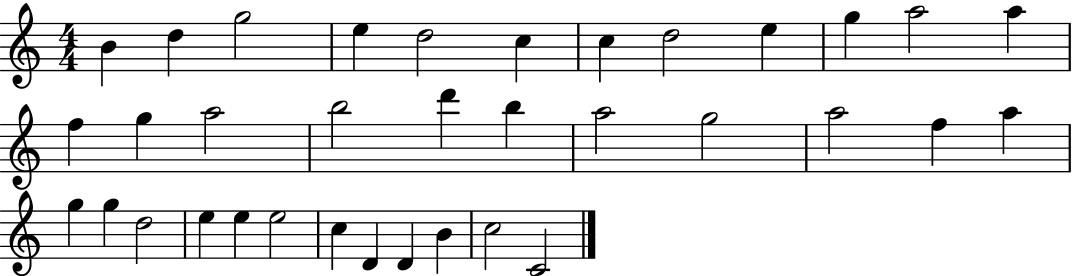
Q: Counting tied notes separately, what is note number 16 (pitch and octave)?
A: B5